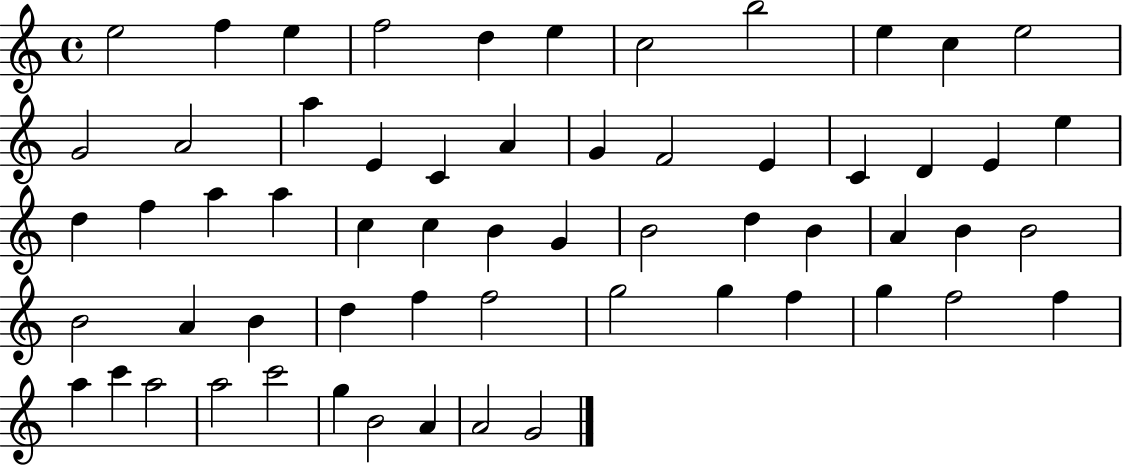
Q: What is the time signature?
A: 4/4